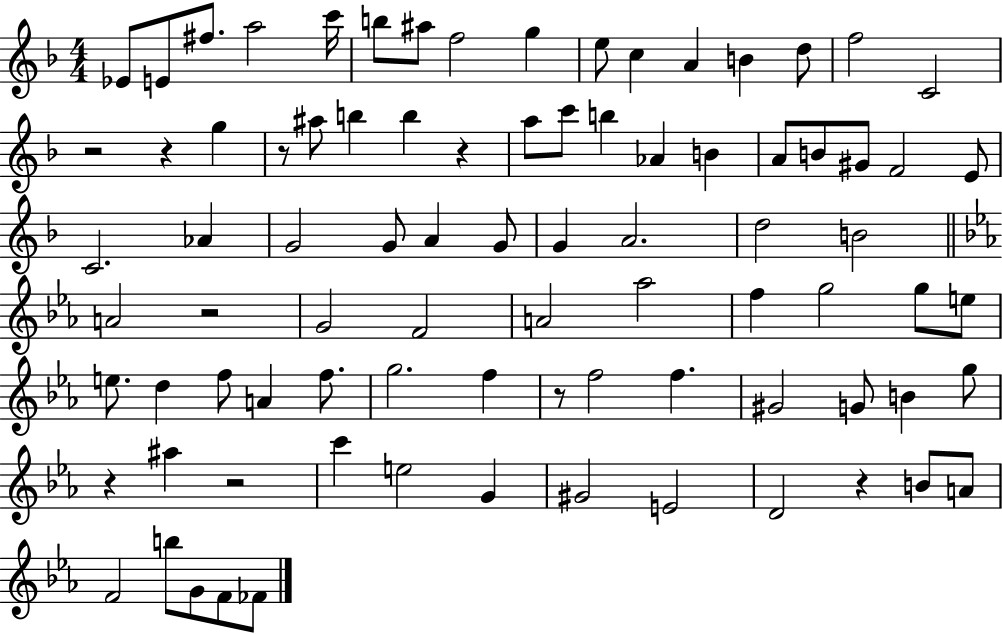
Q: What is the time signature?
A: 4/4